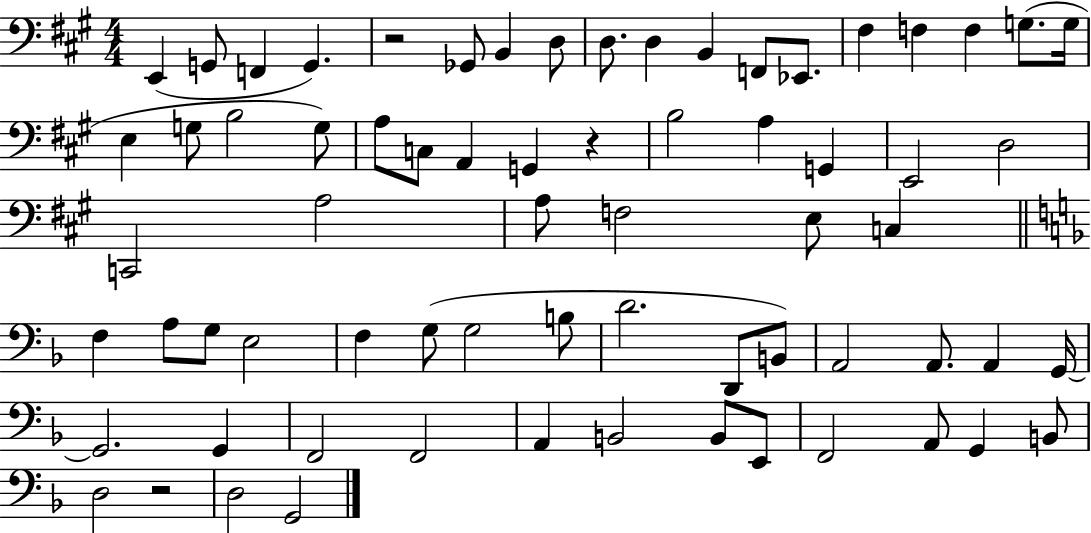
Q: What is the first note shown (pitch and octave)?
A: E2